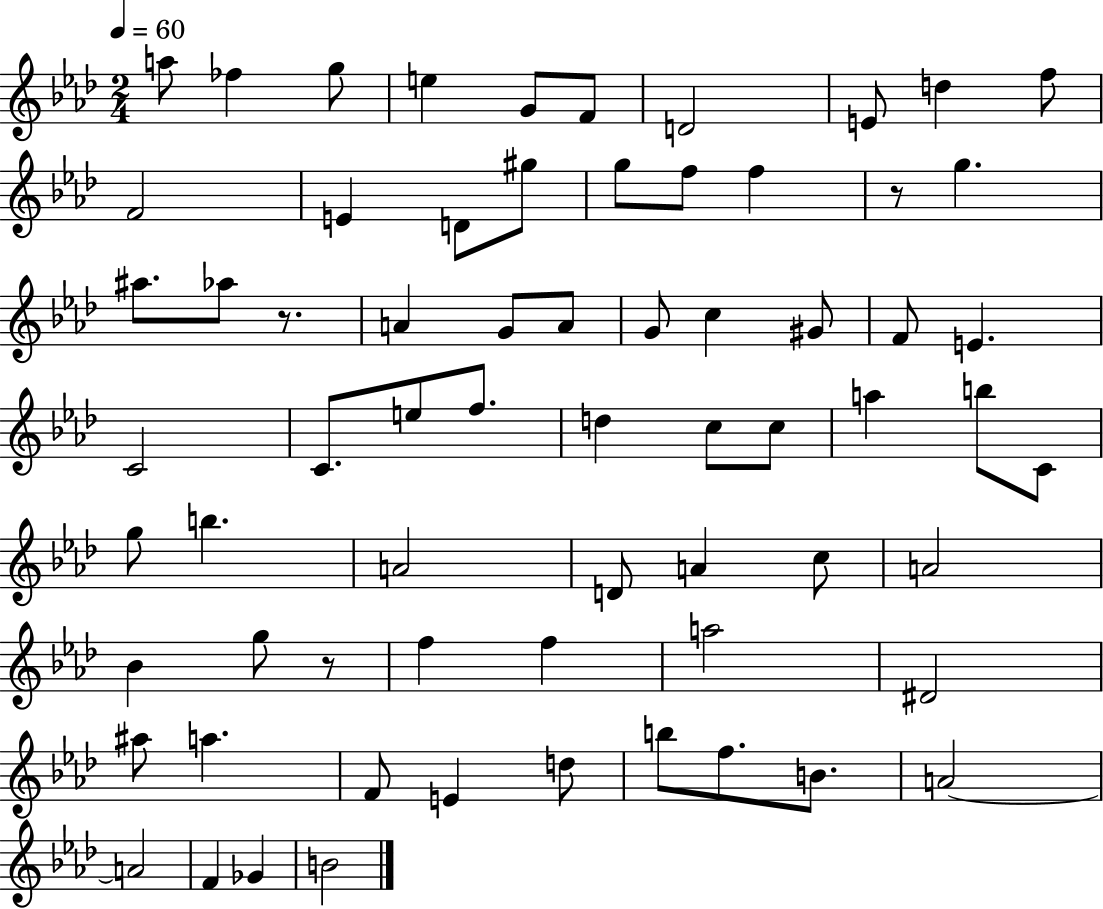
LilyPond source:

{
  \clef treble
  \numericTimeSignature
  \time 2/4
  \key aes \major
  \tempo 4 = 60
  a''8 fes''4 g''8 | e''4 g'8 f'8 | d'2 | e'8 d''4 f''8 | \break f'2 | e'4 d'8 gis''8 | g''8 f''8 f''4 | r8 g''4. | \break ais''8. aes''8 r8. | a'4 g'8 a'8 | g'8 c''4 gis'8 | f'8 e'4. | \break c'2 | c'8. e''8 f''8. | d''4 c''8 c''8 | a''4 b''8 c'8 | \break g''8 b''4. | a'2 | d'8 a'4 c''8 | a'2 | \break bes'4 g''8 r8 | f''4 f''4 | a''2 | dis'2 | \break ais''8 a''4. | f'8 e'4 d''8 | b''8 f''8. b'8. | a'2~ | \break a'2 | f'4 ges'4 | b'2 | \bar "|."
}